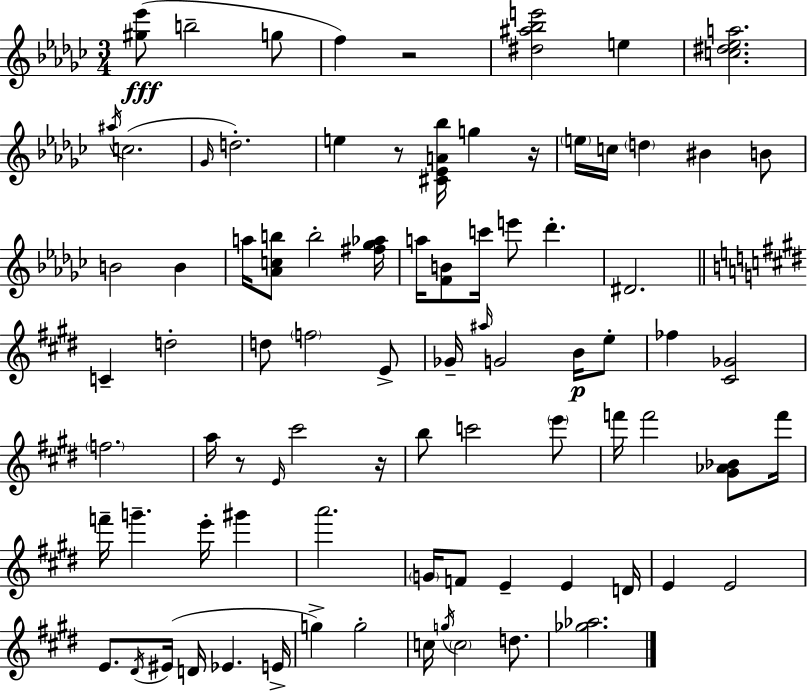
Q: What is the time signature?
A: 3/4